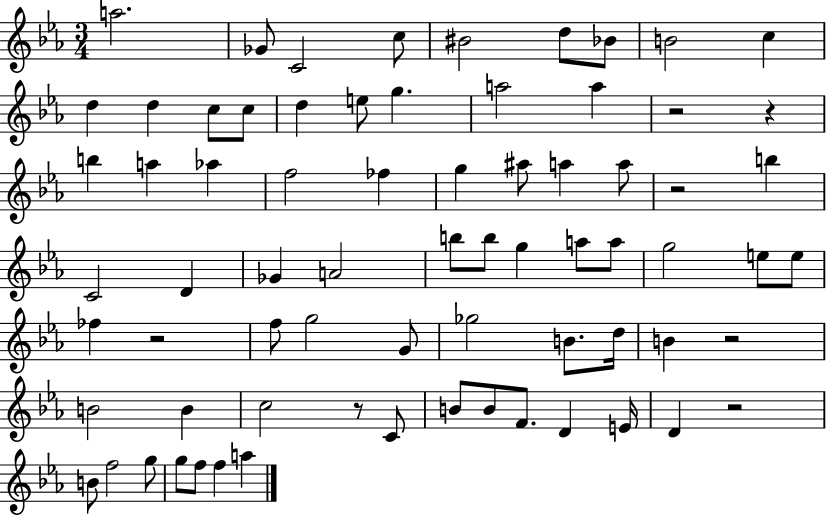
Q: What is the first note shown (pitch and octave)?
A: A5